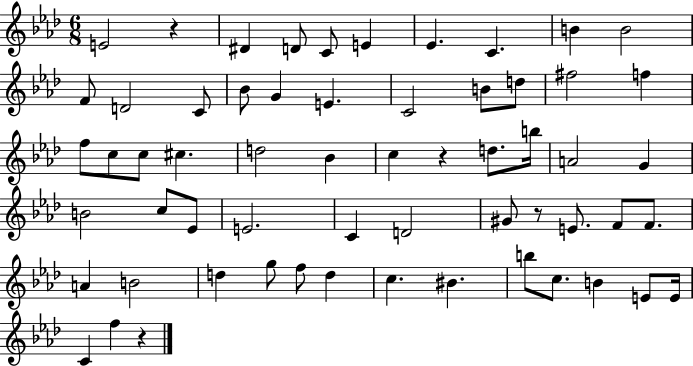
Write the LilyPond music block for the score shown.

{
  \clef treble
  \numericTimeSignature
  \time 6/8
  \key aes \major
  e'2 r4 | dis'4 d'8 c'8 e'4 | ees'4. c'4. | b'4 b'2 | \break f'8 d'2 c'8 | bes'8 g'4 e'4. | c'2 b'8 d''8 | fis''2 f''4 | \break f''8 c''8 c''8 cis''4. | d''2 bes'4 | c''4 r4 d''8. b''16 | a'2 g'4 | \break b'2 c''8 ees'8 | e'2. | c'4 d'2 | gis'8 r8 e'8. f'8 f'8. | \break a'4 b'2 | d''4 g''8 f''8 d''4 | c''4. bis'4. | b''8 c''8. b'4 e'8 e'16 | \break c'4 f''4 r4 | \bar "|."
}